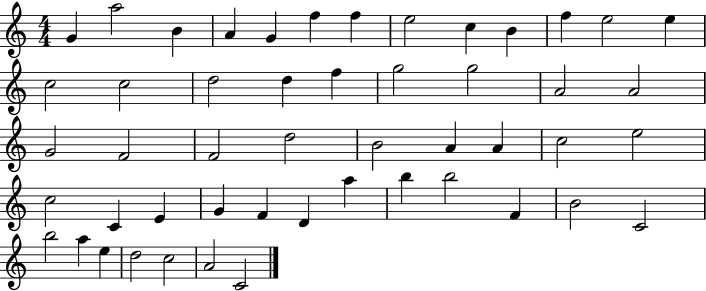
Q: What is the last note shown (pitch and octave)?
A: C4